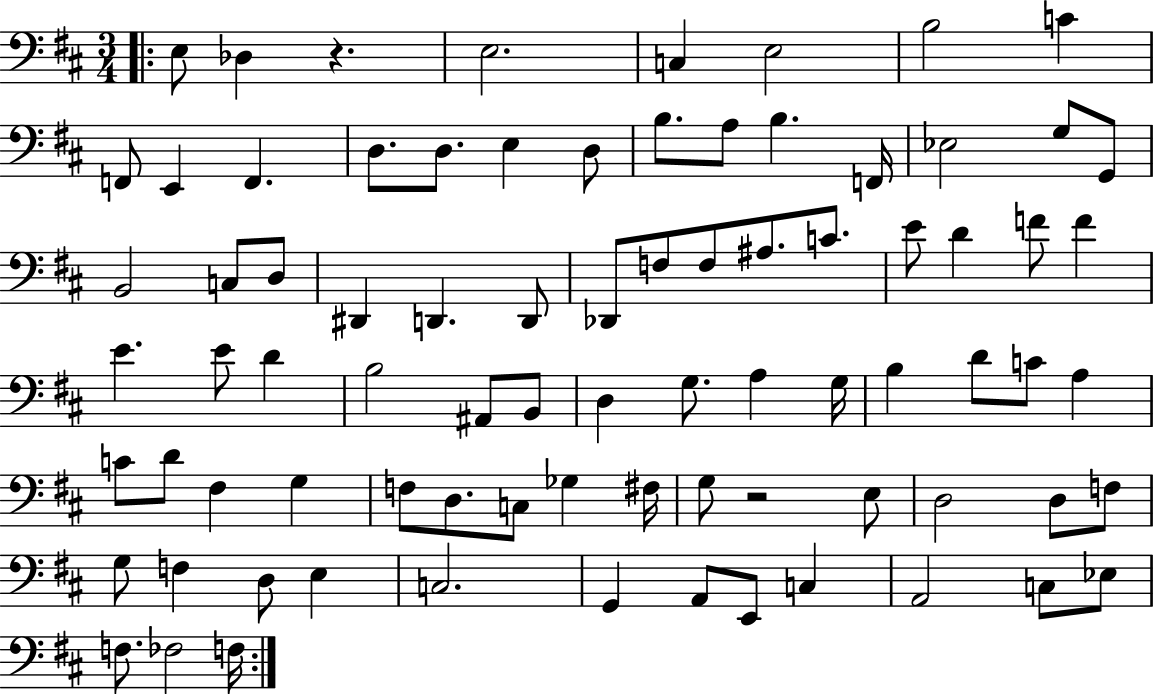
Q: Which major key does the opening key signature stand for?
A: D major